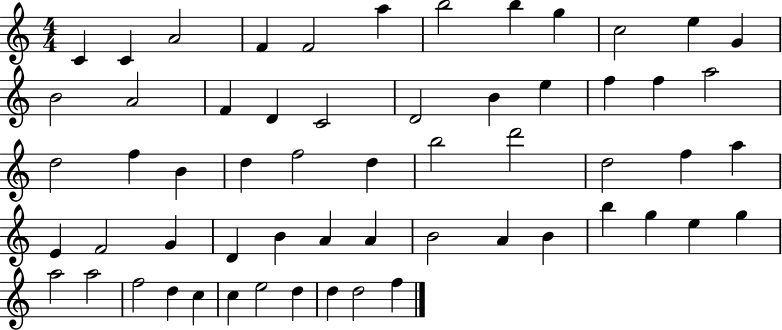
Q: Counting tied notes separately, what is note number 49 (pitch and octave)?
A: A5